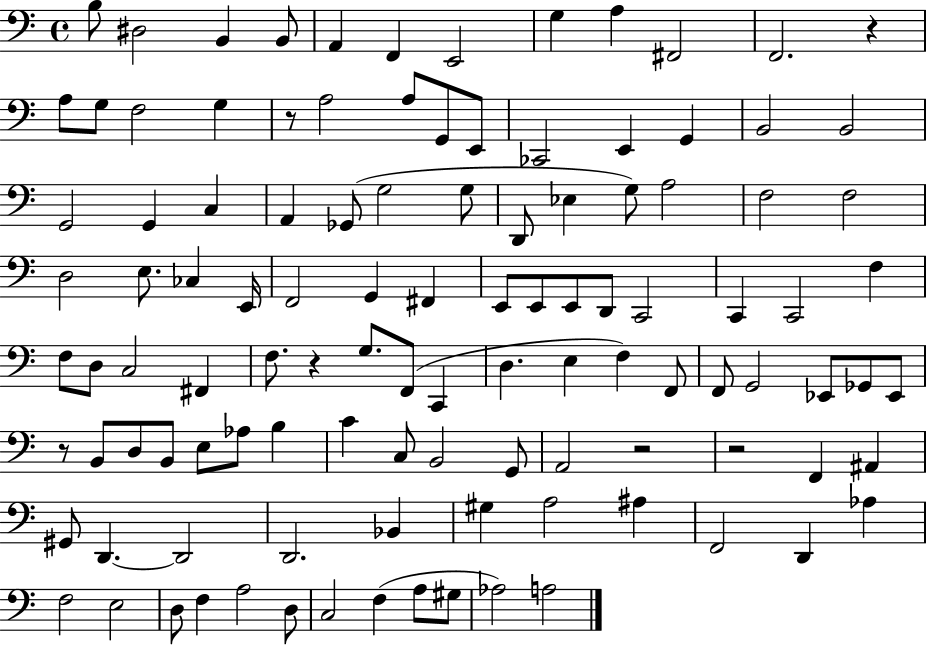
B3/e D#3/h B2/q B2/e A2/q F2/q E2/h G3/q A3/q F#2/h F2/h. R/q A3/e G3/e F3/h G3/q R/e A3/h A3/e G2/e E2/e Cb2/h E2/q G2/q B2/h B2/h G2/h G2/q C3/q A2/q Gb2/e G3/h G3/e D2/e Eb3/q G3/e A3/h F3/h F3/h D3/h E3/e. Cb3/q E2/s F2/h G2/q F#2/q E2/e E2/e E2/e D2/e C2/h C2/q C2/h F3/q F3/e D3/e C3/h F#2/q F3/e. R/q G3/e. F2/e C2/q D3/q. E3/q F3/q F2/e F2/e G2/h Eb2/e Gb2/e Eb2/e R/e B2/e D3/e B2/e E3/e Ab3/e B3/q C4/q C3/e B2/h G2/e A2/h R/h R/h F2/q A#2/q G#2/e D2/q. D2/h D2/h. Bb2/q G#3/q A3/h A#3/q F2/h D2/q Ab3/q F3/h E3/h D3/e F3/q A3/h D3/e C3/h F3/q A3/e G#3/e Ab3/h A3/h